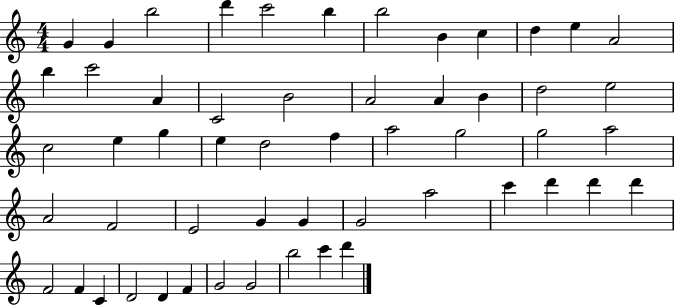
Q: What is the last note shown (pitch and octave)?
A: D6